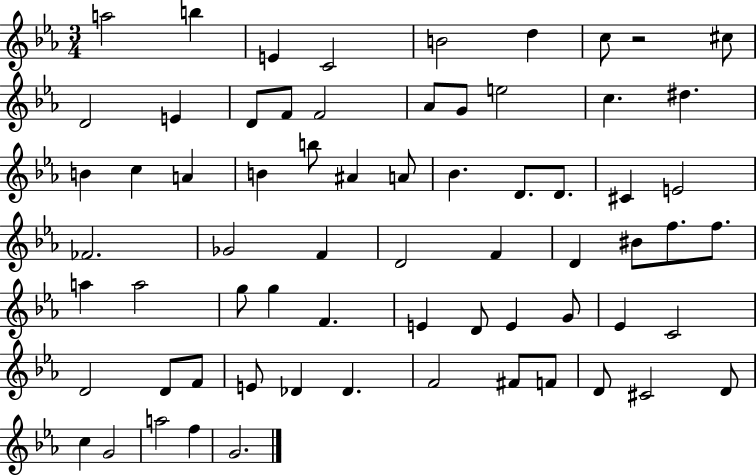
X:1
T:
M:3/4
L:1/8
K:Eb
=a4 =b2 | =E2 C4 | =B4 d2 | c z4 ^c |
D4 =E2 | D F F4 | A G =e4 | c3 ^d3 |
=B2 c2 =A2 | =B2 =b ^A2 =A | B3 D3/2 D3/2 | ^C2 =E4 |
_F6 | _G4 F2 | D4 F2 | D2 ^B f3/2 f3/2 |
=a2 =a4 | g g2 F3 | =E2 D =E2 G | E2 C4 |
D4 D F | =E _D2 _D3 | F4 ^F =F | D ^C4 D |
c2 G4 | =a4 f2 | G6 |]